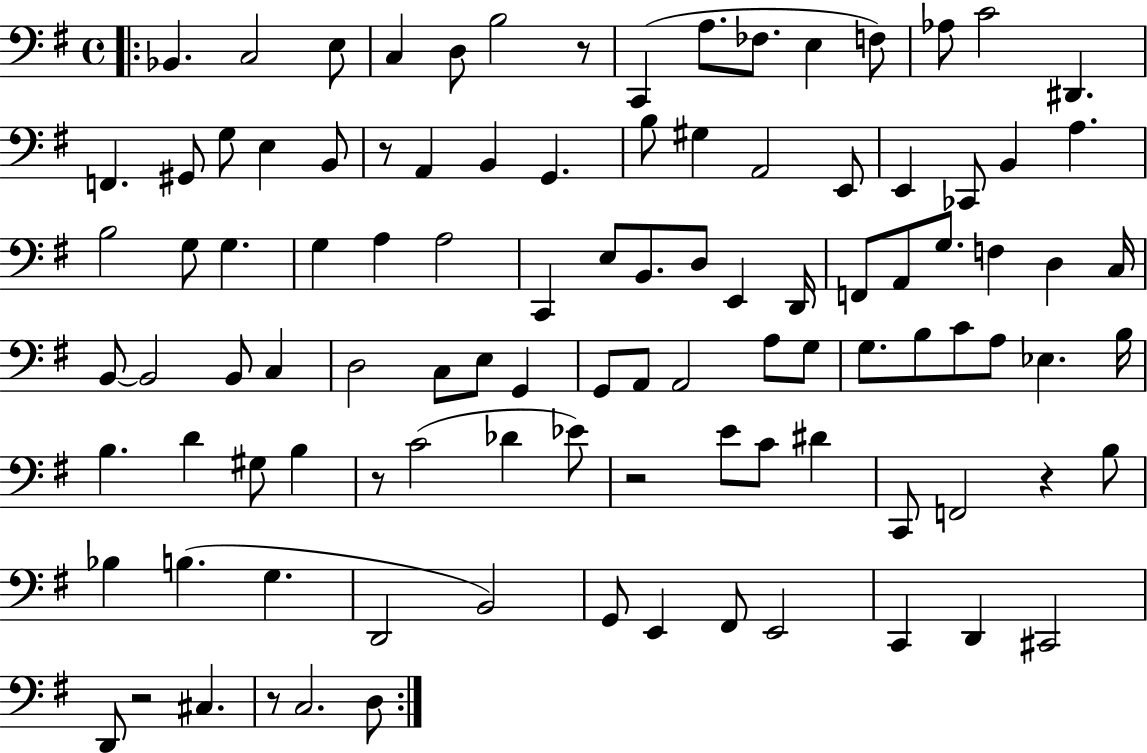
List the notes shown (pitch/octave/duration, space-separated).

Bb2/q. C3/h E3/e C3/q D3/e B3/h R/e C2/q A3/e. Fb3/e. E3/q F3/e Ab3/e C4/h D#2/q. F2/q. G#2/e G3/e E3/q B2/e R/e A2/q B2/q G2/q. B3/e G#3/q A2/h E2/e E2/q Cb2/e B2/q A3/q. B3/h G3/e G3/q. G3/q A3/q A3/h C2/q E3/e B2/e. D3/e E2/q D2/s F2/e A2/e G3/e. F3/q D3/q C3/s B2/e B2/h B2/e C3/q D3/h C3/e E3/e G2/q G2/e A2/e A2/h A3/e G3/e G3/e. B3/e C4/e A3/e Eb3/q. B3/s B3/q. D4/q G#3/e B3/q R/e C4/h Db4/q Eb4/e R/h E4/e C4/e D#4/q C2/e F2/h R/q B3/e Bb3/q B3/q. G3/q. D2/h B2/h G2/e E2/q F#2/e E2/h C2/q D2/q C#2/h D2/e R/h C#3/q. R/e C3/h. D3/e